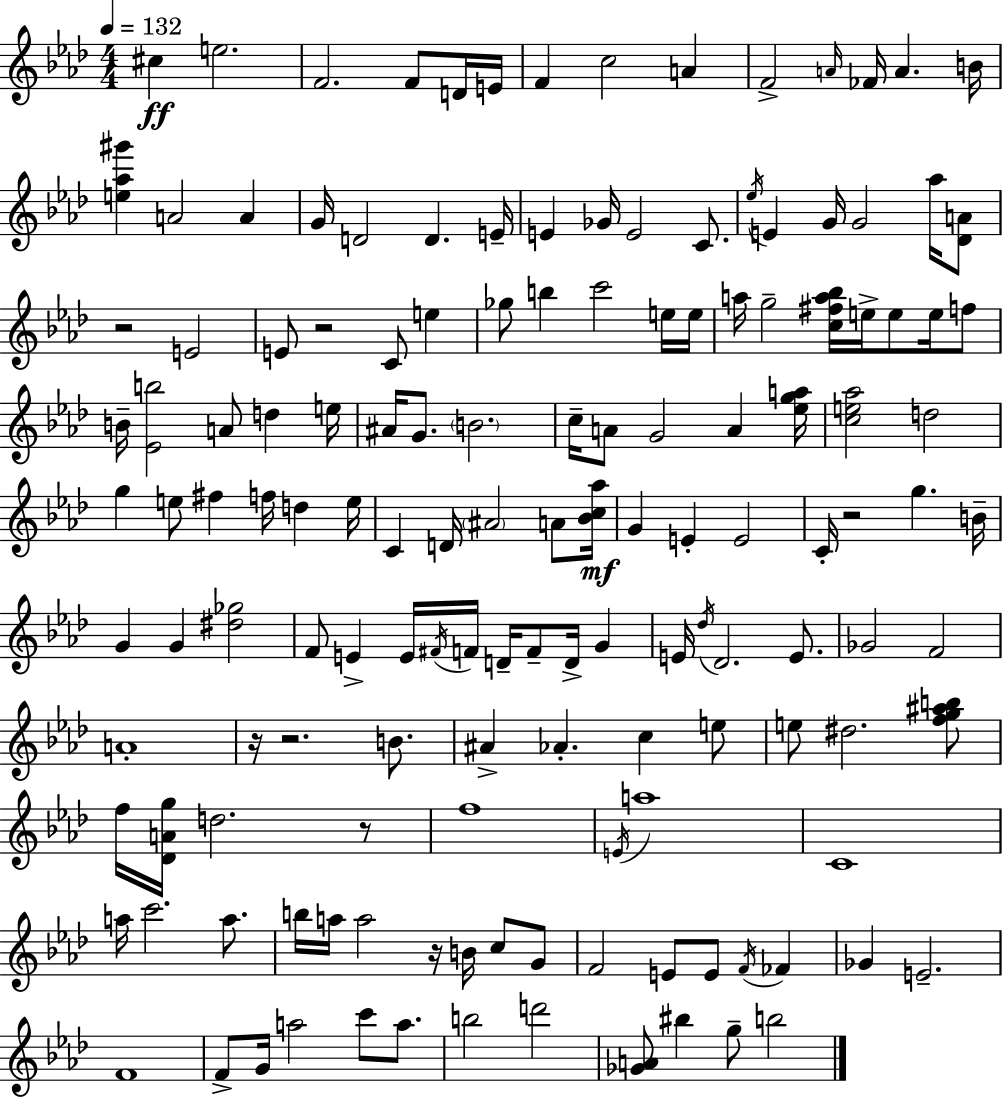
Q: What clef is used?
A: treble